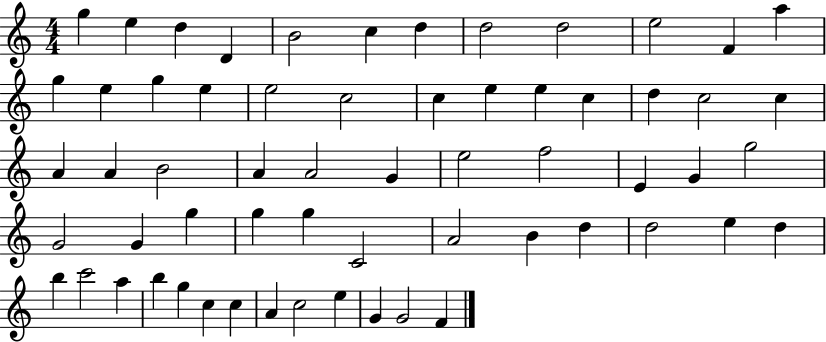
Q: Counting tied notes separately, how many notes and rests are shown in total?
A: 61